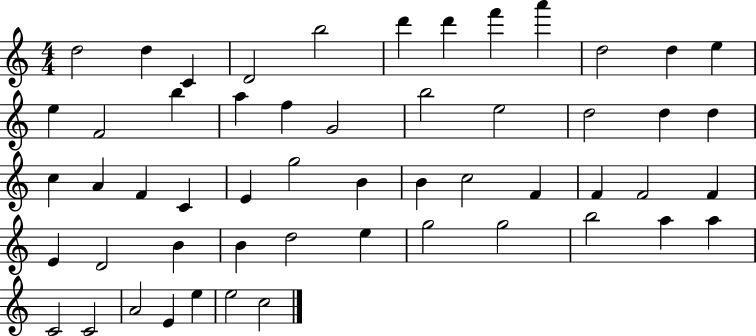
X:1
T:
M:4/4
L:1/8
K:C
d4 d2 C2 | D4 b4 | d'2 d'2 f'2 a'2 | d4 d2 e2 |
e2 F4 b2 | a2 f2 G4 | b4 e4 | d4 d2 d2 |
c2 A2 F2 C2 | E2 g4 B2 | B2 c4 F2 | F2 F4 F2 |
E2 D4 B2 | B2 d4 e2 | g4 g4 | b4 a2 a2 |
C4 C4 | A4 E2 e2 | e4 c4 |]